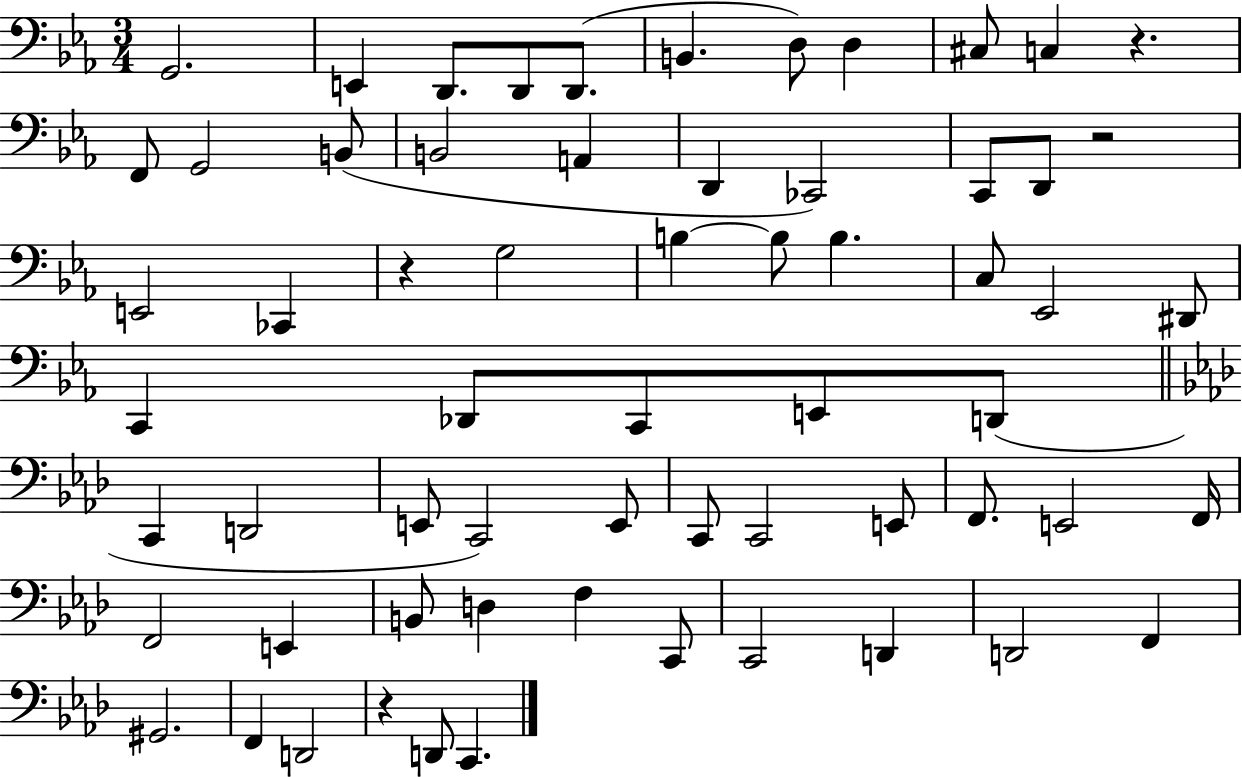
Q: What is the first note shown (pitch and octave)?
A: G2